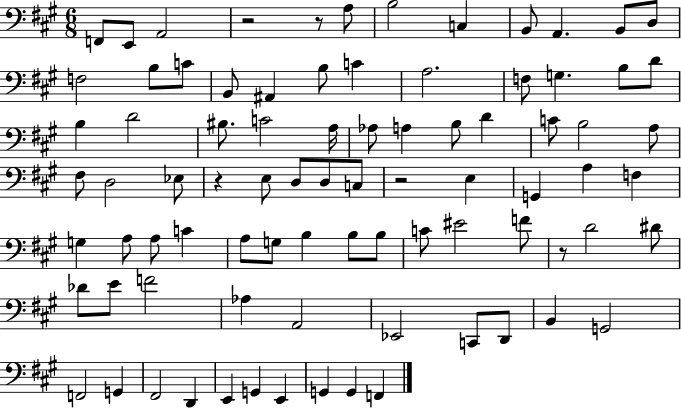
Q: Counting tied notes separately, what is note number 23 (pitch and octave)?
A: B3